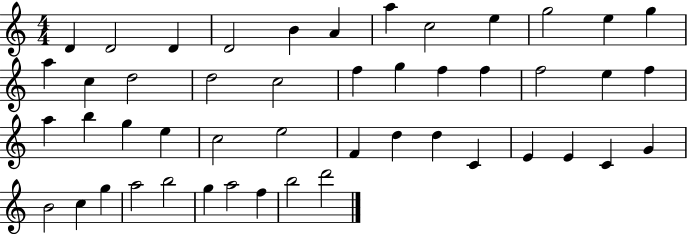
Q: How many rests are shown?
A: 0